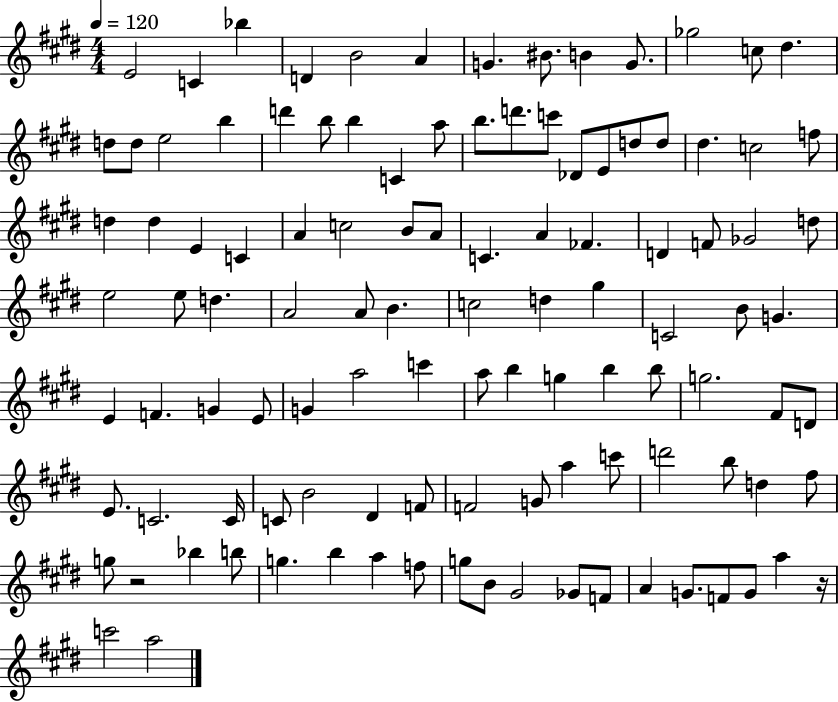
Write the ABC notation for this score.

X:1
T:
M:4/4
L:1/8
Q:1/4=120
K:E
E4 =C2 _b2 | =D2 B4 A2 | =G3 ^B3/2 =B2 =G3/2 | _g4 =c d3 |
=d =d e4 b2 | =d'2 b b2 =C2 a | b3/2 =d'3/2 =c' _D E =d =d | d3 =c4 =f |
=d2 =d2 E2 =C2 | A2 =c4 B A | =C3 A2 _F3 | =D2 =F _G4 =d |
e4 e =d3 | A4 A B3 | =c4 =d2 g2 | =C4 B =G3 |
E2 =F3 =G2 E | =G2 a4 =c'2 | a b2 =g2 b2 b | =g6 F =D |
E3/2 =C6 =C/2 | =C B4 D2 =F | =F4 =G a2 =c' | =d'4 b =d2 f |
=g z4 _b2 =b | =g3 b2 a2 =f | =g B ^G4 _G =F | A2 =G3/2 =F =G a2 z/2 |
=c'4 a4 |]